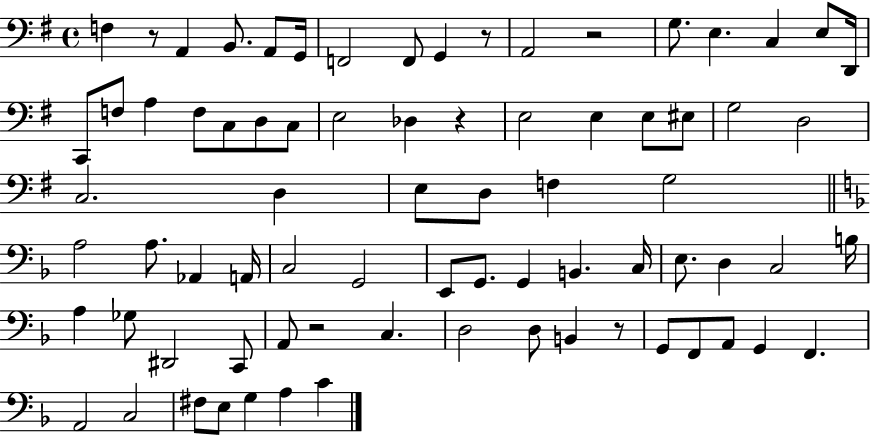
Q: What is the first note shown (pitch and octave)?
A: F3